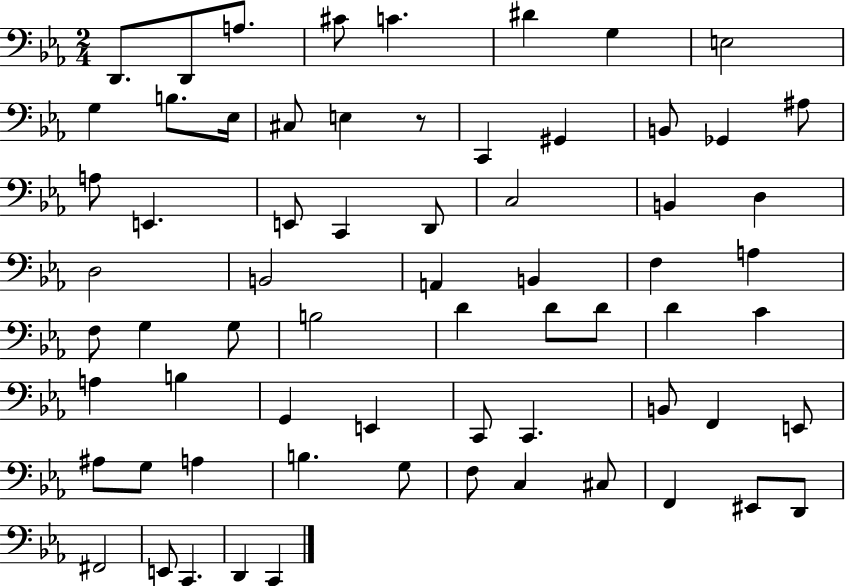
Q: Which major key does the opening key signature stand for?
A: Eb major